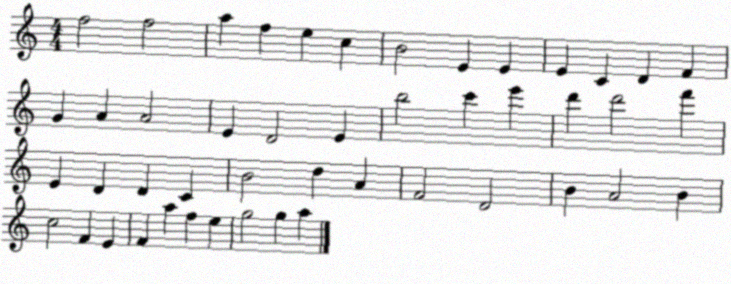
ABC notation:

X:1
T:
M:4/4
L:1/8
K:C
f4 f4 | a2 f2 e2 c2 | B4 E2 E2 | E2 C2 D2 F2 |
G2 A2 A4 | E2 D4 E2 | b4 c'2 e'2 | d'2 d'4 f'2 |
E2 D2 D2 C2 | B4 d2 A2 | F4 D4 | B2 A4 B2 |
c4 F2 E2 | F2 a2 f2 e2 | g4 g2 a2 |]